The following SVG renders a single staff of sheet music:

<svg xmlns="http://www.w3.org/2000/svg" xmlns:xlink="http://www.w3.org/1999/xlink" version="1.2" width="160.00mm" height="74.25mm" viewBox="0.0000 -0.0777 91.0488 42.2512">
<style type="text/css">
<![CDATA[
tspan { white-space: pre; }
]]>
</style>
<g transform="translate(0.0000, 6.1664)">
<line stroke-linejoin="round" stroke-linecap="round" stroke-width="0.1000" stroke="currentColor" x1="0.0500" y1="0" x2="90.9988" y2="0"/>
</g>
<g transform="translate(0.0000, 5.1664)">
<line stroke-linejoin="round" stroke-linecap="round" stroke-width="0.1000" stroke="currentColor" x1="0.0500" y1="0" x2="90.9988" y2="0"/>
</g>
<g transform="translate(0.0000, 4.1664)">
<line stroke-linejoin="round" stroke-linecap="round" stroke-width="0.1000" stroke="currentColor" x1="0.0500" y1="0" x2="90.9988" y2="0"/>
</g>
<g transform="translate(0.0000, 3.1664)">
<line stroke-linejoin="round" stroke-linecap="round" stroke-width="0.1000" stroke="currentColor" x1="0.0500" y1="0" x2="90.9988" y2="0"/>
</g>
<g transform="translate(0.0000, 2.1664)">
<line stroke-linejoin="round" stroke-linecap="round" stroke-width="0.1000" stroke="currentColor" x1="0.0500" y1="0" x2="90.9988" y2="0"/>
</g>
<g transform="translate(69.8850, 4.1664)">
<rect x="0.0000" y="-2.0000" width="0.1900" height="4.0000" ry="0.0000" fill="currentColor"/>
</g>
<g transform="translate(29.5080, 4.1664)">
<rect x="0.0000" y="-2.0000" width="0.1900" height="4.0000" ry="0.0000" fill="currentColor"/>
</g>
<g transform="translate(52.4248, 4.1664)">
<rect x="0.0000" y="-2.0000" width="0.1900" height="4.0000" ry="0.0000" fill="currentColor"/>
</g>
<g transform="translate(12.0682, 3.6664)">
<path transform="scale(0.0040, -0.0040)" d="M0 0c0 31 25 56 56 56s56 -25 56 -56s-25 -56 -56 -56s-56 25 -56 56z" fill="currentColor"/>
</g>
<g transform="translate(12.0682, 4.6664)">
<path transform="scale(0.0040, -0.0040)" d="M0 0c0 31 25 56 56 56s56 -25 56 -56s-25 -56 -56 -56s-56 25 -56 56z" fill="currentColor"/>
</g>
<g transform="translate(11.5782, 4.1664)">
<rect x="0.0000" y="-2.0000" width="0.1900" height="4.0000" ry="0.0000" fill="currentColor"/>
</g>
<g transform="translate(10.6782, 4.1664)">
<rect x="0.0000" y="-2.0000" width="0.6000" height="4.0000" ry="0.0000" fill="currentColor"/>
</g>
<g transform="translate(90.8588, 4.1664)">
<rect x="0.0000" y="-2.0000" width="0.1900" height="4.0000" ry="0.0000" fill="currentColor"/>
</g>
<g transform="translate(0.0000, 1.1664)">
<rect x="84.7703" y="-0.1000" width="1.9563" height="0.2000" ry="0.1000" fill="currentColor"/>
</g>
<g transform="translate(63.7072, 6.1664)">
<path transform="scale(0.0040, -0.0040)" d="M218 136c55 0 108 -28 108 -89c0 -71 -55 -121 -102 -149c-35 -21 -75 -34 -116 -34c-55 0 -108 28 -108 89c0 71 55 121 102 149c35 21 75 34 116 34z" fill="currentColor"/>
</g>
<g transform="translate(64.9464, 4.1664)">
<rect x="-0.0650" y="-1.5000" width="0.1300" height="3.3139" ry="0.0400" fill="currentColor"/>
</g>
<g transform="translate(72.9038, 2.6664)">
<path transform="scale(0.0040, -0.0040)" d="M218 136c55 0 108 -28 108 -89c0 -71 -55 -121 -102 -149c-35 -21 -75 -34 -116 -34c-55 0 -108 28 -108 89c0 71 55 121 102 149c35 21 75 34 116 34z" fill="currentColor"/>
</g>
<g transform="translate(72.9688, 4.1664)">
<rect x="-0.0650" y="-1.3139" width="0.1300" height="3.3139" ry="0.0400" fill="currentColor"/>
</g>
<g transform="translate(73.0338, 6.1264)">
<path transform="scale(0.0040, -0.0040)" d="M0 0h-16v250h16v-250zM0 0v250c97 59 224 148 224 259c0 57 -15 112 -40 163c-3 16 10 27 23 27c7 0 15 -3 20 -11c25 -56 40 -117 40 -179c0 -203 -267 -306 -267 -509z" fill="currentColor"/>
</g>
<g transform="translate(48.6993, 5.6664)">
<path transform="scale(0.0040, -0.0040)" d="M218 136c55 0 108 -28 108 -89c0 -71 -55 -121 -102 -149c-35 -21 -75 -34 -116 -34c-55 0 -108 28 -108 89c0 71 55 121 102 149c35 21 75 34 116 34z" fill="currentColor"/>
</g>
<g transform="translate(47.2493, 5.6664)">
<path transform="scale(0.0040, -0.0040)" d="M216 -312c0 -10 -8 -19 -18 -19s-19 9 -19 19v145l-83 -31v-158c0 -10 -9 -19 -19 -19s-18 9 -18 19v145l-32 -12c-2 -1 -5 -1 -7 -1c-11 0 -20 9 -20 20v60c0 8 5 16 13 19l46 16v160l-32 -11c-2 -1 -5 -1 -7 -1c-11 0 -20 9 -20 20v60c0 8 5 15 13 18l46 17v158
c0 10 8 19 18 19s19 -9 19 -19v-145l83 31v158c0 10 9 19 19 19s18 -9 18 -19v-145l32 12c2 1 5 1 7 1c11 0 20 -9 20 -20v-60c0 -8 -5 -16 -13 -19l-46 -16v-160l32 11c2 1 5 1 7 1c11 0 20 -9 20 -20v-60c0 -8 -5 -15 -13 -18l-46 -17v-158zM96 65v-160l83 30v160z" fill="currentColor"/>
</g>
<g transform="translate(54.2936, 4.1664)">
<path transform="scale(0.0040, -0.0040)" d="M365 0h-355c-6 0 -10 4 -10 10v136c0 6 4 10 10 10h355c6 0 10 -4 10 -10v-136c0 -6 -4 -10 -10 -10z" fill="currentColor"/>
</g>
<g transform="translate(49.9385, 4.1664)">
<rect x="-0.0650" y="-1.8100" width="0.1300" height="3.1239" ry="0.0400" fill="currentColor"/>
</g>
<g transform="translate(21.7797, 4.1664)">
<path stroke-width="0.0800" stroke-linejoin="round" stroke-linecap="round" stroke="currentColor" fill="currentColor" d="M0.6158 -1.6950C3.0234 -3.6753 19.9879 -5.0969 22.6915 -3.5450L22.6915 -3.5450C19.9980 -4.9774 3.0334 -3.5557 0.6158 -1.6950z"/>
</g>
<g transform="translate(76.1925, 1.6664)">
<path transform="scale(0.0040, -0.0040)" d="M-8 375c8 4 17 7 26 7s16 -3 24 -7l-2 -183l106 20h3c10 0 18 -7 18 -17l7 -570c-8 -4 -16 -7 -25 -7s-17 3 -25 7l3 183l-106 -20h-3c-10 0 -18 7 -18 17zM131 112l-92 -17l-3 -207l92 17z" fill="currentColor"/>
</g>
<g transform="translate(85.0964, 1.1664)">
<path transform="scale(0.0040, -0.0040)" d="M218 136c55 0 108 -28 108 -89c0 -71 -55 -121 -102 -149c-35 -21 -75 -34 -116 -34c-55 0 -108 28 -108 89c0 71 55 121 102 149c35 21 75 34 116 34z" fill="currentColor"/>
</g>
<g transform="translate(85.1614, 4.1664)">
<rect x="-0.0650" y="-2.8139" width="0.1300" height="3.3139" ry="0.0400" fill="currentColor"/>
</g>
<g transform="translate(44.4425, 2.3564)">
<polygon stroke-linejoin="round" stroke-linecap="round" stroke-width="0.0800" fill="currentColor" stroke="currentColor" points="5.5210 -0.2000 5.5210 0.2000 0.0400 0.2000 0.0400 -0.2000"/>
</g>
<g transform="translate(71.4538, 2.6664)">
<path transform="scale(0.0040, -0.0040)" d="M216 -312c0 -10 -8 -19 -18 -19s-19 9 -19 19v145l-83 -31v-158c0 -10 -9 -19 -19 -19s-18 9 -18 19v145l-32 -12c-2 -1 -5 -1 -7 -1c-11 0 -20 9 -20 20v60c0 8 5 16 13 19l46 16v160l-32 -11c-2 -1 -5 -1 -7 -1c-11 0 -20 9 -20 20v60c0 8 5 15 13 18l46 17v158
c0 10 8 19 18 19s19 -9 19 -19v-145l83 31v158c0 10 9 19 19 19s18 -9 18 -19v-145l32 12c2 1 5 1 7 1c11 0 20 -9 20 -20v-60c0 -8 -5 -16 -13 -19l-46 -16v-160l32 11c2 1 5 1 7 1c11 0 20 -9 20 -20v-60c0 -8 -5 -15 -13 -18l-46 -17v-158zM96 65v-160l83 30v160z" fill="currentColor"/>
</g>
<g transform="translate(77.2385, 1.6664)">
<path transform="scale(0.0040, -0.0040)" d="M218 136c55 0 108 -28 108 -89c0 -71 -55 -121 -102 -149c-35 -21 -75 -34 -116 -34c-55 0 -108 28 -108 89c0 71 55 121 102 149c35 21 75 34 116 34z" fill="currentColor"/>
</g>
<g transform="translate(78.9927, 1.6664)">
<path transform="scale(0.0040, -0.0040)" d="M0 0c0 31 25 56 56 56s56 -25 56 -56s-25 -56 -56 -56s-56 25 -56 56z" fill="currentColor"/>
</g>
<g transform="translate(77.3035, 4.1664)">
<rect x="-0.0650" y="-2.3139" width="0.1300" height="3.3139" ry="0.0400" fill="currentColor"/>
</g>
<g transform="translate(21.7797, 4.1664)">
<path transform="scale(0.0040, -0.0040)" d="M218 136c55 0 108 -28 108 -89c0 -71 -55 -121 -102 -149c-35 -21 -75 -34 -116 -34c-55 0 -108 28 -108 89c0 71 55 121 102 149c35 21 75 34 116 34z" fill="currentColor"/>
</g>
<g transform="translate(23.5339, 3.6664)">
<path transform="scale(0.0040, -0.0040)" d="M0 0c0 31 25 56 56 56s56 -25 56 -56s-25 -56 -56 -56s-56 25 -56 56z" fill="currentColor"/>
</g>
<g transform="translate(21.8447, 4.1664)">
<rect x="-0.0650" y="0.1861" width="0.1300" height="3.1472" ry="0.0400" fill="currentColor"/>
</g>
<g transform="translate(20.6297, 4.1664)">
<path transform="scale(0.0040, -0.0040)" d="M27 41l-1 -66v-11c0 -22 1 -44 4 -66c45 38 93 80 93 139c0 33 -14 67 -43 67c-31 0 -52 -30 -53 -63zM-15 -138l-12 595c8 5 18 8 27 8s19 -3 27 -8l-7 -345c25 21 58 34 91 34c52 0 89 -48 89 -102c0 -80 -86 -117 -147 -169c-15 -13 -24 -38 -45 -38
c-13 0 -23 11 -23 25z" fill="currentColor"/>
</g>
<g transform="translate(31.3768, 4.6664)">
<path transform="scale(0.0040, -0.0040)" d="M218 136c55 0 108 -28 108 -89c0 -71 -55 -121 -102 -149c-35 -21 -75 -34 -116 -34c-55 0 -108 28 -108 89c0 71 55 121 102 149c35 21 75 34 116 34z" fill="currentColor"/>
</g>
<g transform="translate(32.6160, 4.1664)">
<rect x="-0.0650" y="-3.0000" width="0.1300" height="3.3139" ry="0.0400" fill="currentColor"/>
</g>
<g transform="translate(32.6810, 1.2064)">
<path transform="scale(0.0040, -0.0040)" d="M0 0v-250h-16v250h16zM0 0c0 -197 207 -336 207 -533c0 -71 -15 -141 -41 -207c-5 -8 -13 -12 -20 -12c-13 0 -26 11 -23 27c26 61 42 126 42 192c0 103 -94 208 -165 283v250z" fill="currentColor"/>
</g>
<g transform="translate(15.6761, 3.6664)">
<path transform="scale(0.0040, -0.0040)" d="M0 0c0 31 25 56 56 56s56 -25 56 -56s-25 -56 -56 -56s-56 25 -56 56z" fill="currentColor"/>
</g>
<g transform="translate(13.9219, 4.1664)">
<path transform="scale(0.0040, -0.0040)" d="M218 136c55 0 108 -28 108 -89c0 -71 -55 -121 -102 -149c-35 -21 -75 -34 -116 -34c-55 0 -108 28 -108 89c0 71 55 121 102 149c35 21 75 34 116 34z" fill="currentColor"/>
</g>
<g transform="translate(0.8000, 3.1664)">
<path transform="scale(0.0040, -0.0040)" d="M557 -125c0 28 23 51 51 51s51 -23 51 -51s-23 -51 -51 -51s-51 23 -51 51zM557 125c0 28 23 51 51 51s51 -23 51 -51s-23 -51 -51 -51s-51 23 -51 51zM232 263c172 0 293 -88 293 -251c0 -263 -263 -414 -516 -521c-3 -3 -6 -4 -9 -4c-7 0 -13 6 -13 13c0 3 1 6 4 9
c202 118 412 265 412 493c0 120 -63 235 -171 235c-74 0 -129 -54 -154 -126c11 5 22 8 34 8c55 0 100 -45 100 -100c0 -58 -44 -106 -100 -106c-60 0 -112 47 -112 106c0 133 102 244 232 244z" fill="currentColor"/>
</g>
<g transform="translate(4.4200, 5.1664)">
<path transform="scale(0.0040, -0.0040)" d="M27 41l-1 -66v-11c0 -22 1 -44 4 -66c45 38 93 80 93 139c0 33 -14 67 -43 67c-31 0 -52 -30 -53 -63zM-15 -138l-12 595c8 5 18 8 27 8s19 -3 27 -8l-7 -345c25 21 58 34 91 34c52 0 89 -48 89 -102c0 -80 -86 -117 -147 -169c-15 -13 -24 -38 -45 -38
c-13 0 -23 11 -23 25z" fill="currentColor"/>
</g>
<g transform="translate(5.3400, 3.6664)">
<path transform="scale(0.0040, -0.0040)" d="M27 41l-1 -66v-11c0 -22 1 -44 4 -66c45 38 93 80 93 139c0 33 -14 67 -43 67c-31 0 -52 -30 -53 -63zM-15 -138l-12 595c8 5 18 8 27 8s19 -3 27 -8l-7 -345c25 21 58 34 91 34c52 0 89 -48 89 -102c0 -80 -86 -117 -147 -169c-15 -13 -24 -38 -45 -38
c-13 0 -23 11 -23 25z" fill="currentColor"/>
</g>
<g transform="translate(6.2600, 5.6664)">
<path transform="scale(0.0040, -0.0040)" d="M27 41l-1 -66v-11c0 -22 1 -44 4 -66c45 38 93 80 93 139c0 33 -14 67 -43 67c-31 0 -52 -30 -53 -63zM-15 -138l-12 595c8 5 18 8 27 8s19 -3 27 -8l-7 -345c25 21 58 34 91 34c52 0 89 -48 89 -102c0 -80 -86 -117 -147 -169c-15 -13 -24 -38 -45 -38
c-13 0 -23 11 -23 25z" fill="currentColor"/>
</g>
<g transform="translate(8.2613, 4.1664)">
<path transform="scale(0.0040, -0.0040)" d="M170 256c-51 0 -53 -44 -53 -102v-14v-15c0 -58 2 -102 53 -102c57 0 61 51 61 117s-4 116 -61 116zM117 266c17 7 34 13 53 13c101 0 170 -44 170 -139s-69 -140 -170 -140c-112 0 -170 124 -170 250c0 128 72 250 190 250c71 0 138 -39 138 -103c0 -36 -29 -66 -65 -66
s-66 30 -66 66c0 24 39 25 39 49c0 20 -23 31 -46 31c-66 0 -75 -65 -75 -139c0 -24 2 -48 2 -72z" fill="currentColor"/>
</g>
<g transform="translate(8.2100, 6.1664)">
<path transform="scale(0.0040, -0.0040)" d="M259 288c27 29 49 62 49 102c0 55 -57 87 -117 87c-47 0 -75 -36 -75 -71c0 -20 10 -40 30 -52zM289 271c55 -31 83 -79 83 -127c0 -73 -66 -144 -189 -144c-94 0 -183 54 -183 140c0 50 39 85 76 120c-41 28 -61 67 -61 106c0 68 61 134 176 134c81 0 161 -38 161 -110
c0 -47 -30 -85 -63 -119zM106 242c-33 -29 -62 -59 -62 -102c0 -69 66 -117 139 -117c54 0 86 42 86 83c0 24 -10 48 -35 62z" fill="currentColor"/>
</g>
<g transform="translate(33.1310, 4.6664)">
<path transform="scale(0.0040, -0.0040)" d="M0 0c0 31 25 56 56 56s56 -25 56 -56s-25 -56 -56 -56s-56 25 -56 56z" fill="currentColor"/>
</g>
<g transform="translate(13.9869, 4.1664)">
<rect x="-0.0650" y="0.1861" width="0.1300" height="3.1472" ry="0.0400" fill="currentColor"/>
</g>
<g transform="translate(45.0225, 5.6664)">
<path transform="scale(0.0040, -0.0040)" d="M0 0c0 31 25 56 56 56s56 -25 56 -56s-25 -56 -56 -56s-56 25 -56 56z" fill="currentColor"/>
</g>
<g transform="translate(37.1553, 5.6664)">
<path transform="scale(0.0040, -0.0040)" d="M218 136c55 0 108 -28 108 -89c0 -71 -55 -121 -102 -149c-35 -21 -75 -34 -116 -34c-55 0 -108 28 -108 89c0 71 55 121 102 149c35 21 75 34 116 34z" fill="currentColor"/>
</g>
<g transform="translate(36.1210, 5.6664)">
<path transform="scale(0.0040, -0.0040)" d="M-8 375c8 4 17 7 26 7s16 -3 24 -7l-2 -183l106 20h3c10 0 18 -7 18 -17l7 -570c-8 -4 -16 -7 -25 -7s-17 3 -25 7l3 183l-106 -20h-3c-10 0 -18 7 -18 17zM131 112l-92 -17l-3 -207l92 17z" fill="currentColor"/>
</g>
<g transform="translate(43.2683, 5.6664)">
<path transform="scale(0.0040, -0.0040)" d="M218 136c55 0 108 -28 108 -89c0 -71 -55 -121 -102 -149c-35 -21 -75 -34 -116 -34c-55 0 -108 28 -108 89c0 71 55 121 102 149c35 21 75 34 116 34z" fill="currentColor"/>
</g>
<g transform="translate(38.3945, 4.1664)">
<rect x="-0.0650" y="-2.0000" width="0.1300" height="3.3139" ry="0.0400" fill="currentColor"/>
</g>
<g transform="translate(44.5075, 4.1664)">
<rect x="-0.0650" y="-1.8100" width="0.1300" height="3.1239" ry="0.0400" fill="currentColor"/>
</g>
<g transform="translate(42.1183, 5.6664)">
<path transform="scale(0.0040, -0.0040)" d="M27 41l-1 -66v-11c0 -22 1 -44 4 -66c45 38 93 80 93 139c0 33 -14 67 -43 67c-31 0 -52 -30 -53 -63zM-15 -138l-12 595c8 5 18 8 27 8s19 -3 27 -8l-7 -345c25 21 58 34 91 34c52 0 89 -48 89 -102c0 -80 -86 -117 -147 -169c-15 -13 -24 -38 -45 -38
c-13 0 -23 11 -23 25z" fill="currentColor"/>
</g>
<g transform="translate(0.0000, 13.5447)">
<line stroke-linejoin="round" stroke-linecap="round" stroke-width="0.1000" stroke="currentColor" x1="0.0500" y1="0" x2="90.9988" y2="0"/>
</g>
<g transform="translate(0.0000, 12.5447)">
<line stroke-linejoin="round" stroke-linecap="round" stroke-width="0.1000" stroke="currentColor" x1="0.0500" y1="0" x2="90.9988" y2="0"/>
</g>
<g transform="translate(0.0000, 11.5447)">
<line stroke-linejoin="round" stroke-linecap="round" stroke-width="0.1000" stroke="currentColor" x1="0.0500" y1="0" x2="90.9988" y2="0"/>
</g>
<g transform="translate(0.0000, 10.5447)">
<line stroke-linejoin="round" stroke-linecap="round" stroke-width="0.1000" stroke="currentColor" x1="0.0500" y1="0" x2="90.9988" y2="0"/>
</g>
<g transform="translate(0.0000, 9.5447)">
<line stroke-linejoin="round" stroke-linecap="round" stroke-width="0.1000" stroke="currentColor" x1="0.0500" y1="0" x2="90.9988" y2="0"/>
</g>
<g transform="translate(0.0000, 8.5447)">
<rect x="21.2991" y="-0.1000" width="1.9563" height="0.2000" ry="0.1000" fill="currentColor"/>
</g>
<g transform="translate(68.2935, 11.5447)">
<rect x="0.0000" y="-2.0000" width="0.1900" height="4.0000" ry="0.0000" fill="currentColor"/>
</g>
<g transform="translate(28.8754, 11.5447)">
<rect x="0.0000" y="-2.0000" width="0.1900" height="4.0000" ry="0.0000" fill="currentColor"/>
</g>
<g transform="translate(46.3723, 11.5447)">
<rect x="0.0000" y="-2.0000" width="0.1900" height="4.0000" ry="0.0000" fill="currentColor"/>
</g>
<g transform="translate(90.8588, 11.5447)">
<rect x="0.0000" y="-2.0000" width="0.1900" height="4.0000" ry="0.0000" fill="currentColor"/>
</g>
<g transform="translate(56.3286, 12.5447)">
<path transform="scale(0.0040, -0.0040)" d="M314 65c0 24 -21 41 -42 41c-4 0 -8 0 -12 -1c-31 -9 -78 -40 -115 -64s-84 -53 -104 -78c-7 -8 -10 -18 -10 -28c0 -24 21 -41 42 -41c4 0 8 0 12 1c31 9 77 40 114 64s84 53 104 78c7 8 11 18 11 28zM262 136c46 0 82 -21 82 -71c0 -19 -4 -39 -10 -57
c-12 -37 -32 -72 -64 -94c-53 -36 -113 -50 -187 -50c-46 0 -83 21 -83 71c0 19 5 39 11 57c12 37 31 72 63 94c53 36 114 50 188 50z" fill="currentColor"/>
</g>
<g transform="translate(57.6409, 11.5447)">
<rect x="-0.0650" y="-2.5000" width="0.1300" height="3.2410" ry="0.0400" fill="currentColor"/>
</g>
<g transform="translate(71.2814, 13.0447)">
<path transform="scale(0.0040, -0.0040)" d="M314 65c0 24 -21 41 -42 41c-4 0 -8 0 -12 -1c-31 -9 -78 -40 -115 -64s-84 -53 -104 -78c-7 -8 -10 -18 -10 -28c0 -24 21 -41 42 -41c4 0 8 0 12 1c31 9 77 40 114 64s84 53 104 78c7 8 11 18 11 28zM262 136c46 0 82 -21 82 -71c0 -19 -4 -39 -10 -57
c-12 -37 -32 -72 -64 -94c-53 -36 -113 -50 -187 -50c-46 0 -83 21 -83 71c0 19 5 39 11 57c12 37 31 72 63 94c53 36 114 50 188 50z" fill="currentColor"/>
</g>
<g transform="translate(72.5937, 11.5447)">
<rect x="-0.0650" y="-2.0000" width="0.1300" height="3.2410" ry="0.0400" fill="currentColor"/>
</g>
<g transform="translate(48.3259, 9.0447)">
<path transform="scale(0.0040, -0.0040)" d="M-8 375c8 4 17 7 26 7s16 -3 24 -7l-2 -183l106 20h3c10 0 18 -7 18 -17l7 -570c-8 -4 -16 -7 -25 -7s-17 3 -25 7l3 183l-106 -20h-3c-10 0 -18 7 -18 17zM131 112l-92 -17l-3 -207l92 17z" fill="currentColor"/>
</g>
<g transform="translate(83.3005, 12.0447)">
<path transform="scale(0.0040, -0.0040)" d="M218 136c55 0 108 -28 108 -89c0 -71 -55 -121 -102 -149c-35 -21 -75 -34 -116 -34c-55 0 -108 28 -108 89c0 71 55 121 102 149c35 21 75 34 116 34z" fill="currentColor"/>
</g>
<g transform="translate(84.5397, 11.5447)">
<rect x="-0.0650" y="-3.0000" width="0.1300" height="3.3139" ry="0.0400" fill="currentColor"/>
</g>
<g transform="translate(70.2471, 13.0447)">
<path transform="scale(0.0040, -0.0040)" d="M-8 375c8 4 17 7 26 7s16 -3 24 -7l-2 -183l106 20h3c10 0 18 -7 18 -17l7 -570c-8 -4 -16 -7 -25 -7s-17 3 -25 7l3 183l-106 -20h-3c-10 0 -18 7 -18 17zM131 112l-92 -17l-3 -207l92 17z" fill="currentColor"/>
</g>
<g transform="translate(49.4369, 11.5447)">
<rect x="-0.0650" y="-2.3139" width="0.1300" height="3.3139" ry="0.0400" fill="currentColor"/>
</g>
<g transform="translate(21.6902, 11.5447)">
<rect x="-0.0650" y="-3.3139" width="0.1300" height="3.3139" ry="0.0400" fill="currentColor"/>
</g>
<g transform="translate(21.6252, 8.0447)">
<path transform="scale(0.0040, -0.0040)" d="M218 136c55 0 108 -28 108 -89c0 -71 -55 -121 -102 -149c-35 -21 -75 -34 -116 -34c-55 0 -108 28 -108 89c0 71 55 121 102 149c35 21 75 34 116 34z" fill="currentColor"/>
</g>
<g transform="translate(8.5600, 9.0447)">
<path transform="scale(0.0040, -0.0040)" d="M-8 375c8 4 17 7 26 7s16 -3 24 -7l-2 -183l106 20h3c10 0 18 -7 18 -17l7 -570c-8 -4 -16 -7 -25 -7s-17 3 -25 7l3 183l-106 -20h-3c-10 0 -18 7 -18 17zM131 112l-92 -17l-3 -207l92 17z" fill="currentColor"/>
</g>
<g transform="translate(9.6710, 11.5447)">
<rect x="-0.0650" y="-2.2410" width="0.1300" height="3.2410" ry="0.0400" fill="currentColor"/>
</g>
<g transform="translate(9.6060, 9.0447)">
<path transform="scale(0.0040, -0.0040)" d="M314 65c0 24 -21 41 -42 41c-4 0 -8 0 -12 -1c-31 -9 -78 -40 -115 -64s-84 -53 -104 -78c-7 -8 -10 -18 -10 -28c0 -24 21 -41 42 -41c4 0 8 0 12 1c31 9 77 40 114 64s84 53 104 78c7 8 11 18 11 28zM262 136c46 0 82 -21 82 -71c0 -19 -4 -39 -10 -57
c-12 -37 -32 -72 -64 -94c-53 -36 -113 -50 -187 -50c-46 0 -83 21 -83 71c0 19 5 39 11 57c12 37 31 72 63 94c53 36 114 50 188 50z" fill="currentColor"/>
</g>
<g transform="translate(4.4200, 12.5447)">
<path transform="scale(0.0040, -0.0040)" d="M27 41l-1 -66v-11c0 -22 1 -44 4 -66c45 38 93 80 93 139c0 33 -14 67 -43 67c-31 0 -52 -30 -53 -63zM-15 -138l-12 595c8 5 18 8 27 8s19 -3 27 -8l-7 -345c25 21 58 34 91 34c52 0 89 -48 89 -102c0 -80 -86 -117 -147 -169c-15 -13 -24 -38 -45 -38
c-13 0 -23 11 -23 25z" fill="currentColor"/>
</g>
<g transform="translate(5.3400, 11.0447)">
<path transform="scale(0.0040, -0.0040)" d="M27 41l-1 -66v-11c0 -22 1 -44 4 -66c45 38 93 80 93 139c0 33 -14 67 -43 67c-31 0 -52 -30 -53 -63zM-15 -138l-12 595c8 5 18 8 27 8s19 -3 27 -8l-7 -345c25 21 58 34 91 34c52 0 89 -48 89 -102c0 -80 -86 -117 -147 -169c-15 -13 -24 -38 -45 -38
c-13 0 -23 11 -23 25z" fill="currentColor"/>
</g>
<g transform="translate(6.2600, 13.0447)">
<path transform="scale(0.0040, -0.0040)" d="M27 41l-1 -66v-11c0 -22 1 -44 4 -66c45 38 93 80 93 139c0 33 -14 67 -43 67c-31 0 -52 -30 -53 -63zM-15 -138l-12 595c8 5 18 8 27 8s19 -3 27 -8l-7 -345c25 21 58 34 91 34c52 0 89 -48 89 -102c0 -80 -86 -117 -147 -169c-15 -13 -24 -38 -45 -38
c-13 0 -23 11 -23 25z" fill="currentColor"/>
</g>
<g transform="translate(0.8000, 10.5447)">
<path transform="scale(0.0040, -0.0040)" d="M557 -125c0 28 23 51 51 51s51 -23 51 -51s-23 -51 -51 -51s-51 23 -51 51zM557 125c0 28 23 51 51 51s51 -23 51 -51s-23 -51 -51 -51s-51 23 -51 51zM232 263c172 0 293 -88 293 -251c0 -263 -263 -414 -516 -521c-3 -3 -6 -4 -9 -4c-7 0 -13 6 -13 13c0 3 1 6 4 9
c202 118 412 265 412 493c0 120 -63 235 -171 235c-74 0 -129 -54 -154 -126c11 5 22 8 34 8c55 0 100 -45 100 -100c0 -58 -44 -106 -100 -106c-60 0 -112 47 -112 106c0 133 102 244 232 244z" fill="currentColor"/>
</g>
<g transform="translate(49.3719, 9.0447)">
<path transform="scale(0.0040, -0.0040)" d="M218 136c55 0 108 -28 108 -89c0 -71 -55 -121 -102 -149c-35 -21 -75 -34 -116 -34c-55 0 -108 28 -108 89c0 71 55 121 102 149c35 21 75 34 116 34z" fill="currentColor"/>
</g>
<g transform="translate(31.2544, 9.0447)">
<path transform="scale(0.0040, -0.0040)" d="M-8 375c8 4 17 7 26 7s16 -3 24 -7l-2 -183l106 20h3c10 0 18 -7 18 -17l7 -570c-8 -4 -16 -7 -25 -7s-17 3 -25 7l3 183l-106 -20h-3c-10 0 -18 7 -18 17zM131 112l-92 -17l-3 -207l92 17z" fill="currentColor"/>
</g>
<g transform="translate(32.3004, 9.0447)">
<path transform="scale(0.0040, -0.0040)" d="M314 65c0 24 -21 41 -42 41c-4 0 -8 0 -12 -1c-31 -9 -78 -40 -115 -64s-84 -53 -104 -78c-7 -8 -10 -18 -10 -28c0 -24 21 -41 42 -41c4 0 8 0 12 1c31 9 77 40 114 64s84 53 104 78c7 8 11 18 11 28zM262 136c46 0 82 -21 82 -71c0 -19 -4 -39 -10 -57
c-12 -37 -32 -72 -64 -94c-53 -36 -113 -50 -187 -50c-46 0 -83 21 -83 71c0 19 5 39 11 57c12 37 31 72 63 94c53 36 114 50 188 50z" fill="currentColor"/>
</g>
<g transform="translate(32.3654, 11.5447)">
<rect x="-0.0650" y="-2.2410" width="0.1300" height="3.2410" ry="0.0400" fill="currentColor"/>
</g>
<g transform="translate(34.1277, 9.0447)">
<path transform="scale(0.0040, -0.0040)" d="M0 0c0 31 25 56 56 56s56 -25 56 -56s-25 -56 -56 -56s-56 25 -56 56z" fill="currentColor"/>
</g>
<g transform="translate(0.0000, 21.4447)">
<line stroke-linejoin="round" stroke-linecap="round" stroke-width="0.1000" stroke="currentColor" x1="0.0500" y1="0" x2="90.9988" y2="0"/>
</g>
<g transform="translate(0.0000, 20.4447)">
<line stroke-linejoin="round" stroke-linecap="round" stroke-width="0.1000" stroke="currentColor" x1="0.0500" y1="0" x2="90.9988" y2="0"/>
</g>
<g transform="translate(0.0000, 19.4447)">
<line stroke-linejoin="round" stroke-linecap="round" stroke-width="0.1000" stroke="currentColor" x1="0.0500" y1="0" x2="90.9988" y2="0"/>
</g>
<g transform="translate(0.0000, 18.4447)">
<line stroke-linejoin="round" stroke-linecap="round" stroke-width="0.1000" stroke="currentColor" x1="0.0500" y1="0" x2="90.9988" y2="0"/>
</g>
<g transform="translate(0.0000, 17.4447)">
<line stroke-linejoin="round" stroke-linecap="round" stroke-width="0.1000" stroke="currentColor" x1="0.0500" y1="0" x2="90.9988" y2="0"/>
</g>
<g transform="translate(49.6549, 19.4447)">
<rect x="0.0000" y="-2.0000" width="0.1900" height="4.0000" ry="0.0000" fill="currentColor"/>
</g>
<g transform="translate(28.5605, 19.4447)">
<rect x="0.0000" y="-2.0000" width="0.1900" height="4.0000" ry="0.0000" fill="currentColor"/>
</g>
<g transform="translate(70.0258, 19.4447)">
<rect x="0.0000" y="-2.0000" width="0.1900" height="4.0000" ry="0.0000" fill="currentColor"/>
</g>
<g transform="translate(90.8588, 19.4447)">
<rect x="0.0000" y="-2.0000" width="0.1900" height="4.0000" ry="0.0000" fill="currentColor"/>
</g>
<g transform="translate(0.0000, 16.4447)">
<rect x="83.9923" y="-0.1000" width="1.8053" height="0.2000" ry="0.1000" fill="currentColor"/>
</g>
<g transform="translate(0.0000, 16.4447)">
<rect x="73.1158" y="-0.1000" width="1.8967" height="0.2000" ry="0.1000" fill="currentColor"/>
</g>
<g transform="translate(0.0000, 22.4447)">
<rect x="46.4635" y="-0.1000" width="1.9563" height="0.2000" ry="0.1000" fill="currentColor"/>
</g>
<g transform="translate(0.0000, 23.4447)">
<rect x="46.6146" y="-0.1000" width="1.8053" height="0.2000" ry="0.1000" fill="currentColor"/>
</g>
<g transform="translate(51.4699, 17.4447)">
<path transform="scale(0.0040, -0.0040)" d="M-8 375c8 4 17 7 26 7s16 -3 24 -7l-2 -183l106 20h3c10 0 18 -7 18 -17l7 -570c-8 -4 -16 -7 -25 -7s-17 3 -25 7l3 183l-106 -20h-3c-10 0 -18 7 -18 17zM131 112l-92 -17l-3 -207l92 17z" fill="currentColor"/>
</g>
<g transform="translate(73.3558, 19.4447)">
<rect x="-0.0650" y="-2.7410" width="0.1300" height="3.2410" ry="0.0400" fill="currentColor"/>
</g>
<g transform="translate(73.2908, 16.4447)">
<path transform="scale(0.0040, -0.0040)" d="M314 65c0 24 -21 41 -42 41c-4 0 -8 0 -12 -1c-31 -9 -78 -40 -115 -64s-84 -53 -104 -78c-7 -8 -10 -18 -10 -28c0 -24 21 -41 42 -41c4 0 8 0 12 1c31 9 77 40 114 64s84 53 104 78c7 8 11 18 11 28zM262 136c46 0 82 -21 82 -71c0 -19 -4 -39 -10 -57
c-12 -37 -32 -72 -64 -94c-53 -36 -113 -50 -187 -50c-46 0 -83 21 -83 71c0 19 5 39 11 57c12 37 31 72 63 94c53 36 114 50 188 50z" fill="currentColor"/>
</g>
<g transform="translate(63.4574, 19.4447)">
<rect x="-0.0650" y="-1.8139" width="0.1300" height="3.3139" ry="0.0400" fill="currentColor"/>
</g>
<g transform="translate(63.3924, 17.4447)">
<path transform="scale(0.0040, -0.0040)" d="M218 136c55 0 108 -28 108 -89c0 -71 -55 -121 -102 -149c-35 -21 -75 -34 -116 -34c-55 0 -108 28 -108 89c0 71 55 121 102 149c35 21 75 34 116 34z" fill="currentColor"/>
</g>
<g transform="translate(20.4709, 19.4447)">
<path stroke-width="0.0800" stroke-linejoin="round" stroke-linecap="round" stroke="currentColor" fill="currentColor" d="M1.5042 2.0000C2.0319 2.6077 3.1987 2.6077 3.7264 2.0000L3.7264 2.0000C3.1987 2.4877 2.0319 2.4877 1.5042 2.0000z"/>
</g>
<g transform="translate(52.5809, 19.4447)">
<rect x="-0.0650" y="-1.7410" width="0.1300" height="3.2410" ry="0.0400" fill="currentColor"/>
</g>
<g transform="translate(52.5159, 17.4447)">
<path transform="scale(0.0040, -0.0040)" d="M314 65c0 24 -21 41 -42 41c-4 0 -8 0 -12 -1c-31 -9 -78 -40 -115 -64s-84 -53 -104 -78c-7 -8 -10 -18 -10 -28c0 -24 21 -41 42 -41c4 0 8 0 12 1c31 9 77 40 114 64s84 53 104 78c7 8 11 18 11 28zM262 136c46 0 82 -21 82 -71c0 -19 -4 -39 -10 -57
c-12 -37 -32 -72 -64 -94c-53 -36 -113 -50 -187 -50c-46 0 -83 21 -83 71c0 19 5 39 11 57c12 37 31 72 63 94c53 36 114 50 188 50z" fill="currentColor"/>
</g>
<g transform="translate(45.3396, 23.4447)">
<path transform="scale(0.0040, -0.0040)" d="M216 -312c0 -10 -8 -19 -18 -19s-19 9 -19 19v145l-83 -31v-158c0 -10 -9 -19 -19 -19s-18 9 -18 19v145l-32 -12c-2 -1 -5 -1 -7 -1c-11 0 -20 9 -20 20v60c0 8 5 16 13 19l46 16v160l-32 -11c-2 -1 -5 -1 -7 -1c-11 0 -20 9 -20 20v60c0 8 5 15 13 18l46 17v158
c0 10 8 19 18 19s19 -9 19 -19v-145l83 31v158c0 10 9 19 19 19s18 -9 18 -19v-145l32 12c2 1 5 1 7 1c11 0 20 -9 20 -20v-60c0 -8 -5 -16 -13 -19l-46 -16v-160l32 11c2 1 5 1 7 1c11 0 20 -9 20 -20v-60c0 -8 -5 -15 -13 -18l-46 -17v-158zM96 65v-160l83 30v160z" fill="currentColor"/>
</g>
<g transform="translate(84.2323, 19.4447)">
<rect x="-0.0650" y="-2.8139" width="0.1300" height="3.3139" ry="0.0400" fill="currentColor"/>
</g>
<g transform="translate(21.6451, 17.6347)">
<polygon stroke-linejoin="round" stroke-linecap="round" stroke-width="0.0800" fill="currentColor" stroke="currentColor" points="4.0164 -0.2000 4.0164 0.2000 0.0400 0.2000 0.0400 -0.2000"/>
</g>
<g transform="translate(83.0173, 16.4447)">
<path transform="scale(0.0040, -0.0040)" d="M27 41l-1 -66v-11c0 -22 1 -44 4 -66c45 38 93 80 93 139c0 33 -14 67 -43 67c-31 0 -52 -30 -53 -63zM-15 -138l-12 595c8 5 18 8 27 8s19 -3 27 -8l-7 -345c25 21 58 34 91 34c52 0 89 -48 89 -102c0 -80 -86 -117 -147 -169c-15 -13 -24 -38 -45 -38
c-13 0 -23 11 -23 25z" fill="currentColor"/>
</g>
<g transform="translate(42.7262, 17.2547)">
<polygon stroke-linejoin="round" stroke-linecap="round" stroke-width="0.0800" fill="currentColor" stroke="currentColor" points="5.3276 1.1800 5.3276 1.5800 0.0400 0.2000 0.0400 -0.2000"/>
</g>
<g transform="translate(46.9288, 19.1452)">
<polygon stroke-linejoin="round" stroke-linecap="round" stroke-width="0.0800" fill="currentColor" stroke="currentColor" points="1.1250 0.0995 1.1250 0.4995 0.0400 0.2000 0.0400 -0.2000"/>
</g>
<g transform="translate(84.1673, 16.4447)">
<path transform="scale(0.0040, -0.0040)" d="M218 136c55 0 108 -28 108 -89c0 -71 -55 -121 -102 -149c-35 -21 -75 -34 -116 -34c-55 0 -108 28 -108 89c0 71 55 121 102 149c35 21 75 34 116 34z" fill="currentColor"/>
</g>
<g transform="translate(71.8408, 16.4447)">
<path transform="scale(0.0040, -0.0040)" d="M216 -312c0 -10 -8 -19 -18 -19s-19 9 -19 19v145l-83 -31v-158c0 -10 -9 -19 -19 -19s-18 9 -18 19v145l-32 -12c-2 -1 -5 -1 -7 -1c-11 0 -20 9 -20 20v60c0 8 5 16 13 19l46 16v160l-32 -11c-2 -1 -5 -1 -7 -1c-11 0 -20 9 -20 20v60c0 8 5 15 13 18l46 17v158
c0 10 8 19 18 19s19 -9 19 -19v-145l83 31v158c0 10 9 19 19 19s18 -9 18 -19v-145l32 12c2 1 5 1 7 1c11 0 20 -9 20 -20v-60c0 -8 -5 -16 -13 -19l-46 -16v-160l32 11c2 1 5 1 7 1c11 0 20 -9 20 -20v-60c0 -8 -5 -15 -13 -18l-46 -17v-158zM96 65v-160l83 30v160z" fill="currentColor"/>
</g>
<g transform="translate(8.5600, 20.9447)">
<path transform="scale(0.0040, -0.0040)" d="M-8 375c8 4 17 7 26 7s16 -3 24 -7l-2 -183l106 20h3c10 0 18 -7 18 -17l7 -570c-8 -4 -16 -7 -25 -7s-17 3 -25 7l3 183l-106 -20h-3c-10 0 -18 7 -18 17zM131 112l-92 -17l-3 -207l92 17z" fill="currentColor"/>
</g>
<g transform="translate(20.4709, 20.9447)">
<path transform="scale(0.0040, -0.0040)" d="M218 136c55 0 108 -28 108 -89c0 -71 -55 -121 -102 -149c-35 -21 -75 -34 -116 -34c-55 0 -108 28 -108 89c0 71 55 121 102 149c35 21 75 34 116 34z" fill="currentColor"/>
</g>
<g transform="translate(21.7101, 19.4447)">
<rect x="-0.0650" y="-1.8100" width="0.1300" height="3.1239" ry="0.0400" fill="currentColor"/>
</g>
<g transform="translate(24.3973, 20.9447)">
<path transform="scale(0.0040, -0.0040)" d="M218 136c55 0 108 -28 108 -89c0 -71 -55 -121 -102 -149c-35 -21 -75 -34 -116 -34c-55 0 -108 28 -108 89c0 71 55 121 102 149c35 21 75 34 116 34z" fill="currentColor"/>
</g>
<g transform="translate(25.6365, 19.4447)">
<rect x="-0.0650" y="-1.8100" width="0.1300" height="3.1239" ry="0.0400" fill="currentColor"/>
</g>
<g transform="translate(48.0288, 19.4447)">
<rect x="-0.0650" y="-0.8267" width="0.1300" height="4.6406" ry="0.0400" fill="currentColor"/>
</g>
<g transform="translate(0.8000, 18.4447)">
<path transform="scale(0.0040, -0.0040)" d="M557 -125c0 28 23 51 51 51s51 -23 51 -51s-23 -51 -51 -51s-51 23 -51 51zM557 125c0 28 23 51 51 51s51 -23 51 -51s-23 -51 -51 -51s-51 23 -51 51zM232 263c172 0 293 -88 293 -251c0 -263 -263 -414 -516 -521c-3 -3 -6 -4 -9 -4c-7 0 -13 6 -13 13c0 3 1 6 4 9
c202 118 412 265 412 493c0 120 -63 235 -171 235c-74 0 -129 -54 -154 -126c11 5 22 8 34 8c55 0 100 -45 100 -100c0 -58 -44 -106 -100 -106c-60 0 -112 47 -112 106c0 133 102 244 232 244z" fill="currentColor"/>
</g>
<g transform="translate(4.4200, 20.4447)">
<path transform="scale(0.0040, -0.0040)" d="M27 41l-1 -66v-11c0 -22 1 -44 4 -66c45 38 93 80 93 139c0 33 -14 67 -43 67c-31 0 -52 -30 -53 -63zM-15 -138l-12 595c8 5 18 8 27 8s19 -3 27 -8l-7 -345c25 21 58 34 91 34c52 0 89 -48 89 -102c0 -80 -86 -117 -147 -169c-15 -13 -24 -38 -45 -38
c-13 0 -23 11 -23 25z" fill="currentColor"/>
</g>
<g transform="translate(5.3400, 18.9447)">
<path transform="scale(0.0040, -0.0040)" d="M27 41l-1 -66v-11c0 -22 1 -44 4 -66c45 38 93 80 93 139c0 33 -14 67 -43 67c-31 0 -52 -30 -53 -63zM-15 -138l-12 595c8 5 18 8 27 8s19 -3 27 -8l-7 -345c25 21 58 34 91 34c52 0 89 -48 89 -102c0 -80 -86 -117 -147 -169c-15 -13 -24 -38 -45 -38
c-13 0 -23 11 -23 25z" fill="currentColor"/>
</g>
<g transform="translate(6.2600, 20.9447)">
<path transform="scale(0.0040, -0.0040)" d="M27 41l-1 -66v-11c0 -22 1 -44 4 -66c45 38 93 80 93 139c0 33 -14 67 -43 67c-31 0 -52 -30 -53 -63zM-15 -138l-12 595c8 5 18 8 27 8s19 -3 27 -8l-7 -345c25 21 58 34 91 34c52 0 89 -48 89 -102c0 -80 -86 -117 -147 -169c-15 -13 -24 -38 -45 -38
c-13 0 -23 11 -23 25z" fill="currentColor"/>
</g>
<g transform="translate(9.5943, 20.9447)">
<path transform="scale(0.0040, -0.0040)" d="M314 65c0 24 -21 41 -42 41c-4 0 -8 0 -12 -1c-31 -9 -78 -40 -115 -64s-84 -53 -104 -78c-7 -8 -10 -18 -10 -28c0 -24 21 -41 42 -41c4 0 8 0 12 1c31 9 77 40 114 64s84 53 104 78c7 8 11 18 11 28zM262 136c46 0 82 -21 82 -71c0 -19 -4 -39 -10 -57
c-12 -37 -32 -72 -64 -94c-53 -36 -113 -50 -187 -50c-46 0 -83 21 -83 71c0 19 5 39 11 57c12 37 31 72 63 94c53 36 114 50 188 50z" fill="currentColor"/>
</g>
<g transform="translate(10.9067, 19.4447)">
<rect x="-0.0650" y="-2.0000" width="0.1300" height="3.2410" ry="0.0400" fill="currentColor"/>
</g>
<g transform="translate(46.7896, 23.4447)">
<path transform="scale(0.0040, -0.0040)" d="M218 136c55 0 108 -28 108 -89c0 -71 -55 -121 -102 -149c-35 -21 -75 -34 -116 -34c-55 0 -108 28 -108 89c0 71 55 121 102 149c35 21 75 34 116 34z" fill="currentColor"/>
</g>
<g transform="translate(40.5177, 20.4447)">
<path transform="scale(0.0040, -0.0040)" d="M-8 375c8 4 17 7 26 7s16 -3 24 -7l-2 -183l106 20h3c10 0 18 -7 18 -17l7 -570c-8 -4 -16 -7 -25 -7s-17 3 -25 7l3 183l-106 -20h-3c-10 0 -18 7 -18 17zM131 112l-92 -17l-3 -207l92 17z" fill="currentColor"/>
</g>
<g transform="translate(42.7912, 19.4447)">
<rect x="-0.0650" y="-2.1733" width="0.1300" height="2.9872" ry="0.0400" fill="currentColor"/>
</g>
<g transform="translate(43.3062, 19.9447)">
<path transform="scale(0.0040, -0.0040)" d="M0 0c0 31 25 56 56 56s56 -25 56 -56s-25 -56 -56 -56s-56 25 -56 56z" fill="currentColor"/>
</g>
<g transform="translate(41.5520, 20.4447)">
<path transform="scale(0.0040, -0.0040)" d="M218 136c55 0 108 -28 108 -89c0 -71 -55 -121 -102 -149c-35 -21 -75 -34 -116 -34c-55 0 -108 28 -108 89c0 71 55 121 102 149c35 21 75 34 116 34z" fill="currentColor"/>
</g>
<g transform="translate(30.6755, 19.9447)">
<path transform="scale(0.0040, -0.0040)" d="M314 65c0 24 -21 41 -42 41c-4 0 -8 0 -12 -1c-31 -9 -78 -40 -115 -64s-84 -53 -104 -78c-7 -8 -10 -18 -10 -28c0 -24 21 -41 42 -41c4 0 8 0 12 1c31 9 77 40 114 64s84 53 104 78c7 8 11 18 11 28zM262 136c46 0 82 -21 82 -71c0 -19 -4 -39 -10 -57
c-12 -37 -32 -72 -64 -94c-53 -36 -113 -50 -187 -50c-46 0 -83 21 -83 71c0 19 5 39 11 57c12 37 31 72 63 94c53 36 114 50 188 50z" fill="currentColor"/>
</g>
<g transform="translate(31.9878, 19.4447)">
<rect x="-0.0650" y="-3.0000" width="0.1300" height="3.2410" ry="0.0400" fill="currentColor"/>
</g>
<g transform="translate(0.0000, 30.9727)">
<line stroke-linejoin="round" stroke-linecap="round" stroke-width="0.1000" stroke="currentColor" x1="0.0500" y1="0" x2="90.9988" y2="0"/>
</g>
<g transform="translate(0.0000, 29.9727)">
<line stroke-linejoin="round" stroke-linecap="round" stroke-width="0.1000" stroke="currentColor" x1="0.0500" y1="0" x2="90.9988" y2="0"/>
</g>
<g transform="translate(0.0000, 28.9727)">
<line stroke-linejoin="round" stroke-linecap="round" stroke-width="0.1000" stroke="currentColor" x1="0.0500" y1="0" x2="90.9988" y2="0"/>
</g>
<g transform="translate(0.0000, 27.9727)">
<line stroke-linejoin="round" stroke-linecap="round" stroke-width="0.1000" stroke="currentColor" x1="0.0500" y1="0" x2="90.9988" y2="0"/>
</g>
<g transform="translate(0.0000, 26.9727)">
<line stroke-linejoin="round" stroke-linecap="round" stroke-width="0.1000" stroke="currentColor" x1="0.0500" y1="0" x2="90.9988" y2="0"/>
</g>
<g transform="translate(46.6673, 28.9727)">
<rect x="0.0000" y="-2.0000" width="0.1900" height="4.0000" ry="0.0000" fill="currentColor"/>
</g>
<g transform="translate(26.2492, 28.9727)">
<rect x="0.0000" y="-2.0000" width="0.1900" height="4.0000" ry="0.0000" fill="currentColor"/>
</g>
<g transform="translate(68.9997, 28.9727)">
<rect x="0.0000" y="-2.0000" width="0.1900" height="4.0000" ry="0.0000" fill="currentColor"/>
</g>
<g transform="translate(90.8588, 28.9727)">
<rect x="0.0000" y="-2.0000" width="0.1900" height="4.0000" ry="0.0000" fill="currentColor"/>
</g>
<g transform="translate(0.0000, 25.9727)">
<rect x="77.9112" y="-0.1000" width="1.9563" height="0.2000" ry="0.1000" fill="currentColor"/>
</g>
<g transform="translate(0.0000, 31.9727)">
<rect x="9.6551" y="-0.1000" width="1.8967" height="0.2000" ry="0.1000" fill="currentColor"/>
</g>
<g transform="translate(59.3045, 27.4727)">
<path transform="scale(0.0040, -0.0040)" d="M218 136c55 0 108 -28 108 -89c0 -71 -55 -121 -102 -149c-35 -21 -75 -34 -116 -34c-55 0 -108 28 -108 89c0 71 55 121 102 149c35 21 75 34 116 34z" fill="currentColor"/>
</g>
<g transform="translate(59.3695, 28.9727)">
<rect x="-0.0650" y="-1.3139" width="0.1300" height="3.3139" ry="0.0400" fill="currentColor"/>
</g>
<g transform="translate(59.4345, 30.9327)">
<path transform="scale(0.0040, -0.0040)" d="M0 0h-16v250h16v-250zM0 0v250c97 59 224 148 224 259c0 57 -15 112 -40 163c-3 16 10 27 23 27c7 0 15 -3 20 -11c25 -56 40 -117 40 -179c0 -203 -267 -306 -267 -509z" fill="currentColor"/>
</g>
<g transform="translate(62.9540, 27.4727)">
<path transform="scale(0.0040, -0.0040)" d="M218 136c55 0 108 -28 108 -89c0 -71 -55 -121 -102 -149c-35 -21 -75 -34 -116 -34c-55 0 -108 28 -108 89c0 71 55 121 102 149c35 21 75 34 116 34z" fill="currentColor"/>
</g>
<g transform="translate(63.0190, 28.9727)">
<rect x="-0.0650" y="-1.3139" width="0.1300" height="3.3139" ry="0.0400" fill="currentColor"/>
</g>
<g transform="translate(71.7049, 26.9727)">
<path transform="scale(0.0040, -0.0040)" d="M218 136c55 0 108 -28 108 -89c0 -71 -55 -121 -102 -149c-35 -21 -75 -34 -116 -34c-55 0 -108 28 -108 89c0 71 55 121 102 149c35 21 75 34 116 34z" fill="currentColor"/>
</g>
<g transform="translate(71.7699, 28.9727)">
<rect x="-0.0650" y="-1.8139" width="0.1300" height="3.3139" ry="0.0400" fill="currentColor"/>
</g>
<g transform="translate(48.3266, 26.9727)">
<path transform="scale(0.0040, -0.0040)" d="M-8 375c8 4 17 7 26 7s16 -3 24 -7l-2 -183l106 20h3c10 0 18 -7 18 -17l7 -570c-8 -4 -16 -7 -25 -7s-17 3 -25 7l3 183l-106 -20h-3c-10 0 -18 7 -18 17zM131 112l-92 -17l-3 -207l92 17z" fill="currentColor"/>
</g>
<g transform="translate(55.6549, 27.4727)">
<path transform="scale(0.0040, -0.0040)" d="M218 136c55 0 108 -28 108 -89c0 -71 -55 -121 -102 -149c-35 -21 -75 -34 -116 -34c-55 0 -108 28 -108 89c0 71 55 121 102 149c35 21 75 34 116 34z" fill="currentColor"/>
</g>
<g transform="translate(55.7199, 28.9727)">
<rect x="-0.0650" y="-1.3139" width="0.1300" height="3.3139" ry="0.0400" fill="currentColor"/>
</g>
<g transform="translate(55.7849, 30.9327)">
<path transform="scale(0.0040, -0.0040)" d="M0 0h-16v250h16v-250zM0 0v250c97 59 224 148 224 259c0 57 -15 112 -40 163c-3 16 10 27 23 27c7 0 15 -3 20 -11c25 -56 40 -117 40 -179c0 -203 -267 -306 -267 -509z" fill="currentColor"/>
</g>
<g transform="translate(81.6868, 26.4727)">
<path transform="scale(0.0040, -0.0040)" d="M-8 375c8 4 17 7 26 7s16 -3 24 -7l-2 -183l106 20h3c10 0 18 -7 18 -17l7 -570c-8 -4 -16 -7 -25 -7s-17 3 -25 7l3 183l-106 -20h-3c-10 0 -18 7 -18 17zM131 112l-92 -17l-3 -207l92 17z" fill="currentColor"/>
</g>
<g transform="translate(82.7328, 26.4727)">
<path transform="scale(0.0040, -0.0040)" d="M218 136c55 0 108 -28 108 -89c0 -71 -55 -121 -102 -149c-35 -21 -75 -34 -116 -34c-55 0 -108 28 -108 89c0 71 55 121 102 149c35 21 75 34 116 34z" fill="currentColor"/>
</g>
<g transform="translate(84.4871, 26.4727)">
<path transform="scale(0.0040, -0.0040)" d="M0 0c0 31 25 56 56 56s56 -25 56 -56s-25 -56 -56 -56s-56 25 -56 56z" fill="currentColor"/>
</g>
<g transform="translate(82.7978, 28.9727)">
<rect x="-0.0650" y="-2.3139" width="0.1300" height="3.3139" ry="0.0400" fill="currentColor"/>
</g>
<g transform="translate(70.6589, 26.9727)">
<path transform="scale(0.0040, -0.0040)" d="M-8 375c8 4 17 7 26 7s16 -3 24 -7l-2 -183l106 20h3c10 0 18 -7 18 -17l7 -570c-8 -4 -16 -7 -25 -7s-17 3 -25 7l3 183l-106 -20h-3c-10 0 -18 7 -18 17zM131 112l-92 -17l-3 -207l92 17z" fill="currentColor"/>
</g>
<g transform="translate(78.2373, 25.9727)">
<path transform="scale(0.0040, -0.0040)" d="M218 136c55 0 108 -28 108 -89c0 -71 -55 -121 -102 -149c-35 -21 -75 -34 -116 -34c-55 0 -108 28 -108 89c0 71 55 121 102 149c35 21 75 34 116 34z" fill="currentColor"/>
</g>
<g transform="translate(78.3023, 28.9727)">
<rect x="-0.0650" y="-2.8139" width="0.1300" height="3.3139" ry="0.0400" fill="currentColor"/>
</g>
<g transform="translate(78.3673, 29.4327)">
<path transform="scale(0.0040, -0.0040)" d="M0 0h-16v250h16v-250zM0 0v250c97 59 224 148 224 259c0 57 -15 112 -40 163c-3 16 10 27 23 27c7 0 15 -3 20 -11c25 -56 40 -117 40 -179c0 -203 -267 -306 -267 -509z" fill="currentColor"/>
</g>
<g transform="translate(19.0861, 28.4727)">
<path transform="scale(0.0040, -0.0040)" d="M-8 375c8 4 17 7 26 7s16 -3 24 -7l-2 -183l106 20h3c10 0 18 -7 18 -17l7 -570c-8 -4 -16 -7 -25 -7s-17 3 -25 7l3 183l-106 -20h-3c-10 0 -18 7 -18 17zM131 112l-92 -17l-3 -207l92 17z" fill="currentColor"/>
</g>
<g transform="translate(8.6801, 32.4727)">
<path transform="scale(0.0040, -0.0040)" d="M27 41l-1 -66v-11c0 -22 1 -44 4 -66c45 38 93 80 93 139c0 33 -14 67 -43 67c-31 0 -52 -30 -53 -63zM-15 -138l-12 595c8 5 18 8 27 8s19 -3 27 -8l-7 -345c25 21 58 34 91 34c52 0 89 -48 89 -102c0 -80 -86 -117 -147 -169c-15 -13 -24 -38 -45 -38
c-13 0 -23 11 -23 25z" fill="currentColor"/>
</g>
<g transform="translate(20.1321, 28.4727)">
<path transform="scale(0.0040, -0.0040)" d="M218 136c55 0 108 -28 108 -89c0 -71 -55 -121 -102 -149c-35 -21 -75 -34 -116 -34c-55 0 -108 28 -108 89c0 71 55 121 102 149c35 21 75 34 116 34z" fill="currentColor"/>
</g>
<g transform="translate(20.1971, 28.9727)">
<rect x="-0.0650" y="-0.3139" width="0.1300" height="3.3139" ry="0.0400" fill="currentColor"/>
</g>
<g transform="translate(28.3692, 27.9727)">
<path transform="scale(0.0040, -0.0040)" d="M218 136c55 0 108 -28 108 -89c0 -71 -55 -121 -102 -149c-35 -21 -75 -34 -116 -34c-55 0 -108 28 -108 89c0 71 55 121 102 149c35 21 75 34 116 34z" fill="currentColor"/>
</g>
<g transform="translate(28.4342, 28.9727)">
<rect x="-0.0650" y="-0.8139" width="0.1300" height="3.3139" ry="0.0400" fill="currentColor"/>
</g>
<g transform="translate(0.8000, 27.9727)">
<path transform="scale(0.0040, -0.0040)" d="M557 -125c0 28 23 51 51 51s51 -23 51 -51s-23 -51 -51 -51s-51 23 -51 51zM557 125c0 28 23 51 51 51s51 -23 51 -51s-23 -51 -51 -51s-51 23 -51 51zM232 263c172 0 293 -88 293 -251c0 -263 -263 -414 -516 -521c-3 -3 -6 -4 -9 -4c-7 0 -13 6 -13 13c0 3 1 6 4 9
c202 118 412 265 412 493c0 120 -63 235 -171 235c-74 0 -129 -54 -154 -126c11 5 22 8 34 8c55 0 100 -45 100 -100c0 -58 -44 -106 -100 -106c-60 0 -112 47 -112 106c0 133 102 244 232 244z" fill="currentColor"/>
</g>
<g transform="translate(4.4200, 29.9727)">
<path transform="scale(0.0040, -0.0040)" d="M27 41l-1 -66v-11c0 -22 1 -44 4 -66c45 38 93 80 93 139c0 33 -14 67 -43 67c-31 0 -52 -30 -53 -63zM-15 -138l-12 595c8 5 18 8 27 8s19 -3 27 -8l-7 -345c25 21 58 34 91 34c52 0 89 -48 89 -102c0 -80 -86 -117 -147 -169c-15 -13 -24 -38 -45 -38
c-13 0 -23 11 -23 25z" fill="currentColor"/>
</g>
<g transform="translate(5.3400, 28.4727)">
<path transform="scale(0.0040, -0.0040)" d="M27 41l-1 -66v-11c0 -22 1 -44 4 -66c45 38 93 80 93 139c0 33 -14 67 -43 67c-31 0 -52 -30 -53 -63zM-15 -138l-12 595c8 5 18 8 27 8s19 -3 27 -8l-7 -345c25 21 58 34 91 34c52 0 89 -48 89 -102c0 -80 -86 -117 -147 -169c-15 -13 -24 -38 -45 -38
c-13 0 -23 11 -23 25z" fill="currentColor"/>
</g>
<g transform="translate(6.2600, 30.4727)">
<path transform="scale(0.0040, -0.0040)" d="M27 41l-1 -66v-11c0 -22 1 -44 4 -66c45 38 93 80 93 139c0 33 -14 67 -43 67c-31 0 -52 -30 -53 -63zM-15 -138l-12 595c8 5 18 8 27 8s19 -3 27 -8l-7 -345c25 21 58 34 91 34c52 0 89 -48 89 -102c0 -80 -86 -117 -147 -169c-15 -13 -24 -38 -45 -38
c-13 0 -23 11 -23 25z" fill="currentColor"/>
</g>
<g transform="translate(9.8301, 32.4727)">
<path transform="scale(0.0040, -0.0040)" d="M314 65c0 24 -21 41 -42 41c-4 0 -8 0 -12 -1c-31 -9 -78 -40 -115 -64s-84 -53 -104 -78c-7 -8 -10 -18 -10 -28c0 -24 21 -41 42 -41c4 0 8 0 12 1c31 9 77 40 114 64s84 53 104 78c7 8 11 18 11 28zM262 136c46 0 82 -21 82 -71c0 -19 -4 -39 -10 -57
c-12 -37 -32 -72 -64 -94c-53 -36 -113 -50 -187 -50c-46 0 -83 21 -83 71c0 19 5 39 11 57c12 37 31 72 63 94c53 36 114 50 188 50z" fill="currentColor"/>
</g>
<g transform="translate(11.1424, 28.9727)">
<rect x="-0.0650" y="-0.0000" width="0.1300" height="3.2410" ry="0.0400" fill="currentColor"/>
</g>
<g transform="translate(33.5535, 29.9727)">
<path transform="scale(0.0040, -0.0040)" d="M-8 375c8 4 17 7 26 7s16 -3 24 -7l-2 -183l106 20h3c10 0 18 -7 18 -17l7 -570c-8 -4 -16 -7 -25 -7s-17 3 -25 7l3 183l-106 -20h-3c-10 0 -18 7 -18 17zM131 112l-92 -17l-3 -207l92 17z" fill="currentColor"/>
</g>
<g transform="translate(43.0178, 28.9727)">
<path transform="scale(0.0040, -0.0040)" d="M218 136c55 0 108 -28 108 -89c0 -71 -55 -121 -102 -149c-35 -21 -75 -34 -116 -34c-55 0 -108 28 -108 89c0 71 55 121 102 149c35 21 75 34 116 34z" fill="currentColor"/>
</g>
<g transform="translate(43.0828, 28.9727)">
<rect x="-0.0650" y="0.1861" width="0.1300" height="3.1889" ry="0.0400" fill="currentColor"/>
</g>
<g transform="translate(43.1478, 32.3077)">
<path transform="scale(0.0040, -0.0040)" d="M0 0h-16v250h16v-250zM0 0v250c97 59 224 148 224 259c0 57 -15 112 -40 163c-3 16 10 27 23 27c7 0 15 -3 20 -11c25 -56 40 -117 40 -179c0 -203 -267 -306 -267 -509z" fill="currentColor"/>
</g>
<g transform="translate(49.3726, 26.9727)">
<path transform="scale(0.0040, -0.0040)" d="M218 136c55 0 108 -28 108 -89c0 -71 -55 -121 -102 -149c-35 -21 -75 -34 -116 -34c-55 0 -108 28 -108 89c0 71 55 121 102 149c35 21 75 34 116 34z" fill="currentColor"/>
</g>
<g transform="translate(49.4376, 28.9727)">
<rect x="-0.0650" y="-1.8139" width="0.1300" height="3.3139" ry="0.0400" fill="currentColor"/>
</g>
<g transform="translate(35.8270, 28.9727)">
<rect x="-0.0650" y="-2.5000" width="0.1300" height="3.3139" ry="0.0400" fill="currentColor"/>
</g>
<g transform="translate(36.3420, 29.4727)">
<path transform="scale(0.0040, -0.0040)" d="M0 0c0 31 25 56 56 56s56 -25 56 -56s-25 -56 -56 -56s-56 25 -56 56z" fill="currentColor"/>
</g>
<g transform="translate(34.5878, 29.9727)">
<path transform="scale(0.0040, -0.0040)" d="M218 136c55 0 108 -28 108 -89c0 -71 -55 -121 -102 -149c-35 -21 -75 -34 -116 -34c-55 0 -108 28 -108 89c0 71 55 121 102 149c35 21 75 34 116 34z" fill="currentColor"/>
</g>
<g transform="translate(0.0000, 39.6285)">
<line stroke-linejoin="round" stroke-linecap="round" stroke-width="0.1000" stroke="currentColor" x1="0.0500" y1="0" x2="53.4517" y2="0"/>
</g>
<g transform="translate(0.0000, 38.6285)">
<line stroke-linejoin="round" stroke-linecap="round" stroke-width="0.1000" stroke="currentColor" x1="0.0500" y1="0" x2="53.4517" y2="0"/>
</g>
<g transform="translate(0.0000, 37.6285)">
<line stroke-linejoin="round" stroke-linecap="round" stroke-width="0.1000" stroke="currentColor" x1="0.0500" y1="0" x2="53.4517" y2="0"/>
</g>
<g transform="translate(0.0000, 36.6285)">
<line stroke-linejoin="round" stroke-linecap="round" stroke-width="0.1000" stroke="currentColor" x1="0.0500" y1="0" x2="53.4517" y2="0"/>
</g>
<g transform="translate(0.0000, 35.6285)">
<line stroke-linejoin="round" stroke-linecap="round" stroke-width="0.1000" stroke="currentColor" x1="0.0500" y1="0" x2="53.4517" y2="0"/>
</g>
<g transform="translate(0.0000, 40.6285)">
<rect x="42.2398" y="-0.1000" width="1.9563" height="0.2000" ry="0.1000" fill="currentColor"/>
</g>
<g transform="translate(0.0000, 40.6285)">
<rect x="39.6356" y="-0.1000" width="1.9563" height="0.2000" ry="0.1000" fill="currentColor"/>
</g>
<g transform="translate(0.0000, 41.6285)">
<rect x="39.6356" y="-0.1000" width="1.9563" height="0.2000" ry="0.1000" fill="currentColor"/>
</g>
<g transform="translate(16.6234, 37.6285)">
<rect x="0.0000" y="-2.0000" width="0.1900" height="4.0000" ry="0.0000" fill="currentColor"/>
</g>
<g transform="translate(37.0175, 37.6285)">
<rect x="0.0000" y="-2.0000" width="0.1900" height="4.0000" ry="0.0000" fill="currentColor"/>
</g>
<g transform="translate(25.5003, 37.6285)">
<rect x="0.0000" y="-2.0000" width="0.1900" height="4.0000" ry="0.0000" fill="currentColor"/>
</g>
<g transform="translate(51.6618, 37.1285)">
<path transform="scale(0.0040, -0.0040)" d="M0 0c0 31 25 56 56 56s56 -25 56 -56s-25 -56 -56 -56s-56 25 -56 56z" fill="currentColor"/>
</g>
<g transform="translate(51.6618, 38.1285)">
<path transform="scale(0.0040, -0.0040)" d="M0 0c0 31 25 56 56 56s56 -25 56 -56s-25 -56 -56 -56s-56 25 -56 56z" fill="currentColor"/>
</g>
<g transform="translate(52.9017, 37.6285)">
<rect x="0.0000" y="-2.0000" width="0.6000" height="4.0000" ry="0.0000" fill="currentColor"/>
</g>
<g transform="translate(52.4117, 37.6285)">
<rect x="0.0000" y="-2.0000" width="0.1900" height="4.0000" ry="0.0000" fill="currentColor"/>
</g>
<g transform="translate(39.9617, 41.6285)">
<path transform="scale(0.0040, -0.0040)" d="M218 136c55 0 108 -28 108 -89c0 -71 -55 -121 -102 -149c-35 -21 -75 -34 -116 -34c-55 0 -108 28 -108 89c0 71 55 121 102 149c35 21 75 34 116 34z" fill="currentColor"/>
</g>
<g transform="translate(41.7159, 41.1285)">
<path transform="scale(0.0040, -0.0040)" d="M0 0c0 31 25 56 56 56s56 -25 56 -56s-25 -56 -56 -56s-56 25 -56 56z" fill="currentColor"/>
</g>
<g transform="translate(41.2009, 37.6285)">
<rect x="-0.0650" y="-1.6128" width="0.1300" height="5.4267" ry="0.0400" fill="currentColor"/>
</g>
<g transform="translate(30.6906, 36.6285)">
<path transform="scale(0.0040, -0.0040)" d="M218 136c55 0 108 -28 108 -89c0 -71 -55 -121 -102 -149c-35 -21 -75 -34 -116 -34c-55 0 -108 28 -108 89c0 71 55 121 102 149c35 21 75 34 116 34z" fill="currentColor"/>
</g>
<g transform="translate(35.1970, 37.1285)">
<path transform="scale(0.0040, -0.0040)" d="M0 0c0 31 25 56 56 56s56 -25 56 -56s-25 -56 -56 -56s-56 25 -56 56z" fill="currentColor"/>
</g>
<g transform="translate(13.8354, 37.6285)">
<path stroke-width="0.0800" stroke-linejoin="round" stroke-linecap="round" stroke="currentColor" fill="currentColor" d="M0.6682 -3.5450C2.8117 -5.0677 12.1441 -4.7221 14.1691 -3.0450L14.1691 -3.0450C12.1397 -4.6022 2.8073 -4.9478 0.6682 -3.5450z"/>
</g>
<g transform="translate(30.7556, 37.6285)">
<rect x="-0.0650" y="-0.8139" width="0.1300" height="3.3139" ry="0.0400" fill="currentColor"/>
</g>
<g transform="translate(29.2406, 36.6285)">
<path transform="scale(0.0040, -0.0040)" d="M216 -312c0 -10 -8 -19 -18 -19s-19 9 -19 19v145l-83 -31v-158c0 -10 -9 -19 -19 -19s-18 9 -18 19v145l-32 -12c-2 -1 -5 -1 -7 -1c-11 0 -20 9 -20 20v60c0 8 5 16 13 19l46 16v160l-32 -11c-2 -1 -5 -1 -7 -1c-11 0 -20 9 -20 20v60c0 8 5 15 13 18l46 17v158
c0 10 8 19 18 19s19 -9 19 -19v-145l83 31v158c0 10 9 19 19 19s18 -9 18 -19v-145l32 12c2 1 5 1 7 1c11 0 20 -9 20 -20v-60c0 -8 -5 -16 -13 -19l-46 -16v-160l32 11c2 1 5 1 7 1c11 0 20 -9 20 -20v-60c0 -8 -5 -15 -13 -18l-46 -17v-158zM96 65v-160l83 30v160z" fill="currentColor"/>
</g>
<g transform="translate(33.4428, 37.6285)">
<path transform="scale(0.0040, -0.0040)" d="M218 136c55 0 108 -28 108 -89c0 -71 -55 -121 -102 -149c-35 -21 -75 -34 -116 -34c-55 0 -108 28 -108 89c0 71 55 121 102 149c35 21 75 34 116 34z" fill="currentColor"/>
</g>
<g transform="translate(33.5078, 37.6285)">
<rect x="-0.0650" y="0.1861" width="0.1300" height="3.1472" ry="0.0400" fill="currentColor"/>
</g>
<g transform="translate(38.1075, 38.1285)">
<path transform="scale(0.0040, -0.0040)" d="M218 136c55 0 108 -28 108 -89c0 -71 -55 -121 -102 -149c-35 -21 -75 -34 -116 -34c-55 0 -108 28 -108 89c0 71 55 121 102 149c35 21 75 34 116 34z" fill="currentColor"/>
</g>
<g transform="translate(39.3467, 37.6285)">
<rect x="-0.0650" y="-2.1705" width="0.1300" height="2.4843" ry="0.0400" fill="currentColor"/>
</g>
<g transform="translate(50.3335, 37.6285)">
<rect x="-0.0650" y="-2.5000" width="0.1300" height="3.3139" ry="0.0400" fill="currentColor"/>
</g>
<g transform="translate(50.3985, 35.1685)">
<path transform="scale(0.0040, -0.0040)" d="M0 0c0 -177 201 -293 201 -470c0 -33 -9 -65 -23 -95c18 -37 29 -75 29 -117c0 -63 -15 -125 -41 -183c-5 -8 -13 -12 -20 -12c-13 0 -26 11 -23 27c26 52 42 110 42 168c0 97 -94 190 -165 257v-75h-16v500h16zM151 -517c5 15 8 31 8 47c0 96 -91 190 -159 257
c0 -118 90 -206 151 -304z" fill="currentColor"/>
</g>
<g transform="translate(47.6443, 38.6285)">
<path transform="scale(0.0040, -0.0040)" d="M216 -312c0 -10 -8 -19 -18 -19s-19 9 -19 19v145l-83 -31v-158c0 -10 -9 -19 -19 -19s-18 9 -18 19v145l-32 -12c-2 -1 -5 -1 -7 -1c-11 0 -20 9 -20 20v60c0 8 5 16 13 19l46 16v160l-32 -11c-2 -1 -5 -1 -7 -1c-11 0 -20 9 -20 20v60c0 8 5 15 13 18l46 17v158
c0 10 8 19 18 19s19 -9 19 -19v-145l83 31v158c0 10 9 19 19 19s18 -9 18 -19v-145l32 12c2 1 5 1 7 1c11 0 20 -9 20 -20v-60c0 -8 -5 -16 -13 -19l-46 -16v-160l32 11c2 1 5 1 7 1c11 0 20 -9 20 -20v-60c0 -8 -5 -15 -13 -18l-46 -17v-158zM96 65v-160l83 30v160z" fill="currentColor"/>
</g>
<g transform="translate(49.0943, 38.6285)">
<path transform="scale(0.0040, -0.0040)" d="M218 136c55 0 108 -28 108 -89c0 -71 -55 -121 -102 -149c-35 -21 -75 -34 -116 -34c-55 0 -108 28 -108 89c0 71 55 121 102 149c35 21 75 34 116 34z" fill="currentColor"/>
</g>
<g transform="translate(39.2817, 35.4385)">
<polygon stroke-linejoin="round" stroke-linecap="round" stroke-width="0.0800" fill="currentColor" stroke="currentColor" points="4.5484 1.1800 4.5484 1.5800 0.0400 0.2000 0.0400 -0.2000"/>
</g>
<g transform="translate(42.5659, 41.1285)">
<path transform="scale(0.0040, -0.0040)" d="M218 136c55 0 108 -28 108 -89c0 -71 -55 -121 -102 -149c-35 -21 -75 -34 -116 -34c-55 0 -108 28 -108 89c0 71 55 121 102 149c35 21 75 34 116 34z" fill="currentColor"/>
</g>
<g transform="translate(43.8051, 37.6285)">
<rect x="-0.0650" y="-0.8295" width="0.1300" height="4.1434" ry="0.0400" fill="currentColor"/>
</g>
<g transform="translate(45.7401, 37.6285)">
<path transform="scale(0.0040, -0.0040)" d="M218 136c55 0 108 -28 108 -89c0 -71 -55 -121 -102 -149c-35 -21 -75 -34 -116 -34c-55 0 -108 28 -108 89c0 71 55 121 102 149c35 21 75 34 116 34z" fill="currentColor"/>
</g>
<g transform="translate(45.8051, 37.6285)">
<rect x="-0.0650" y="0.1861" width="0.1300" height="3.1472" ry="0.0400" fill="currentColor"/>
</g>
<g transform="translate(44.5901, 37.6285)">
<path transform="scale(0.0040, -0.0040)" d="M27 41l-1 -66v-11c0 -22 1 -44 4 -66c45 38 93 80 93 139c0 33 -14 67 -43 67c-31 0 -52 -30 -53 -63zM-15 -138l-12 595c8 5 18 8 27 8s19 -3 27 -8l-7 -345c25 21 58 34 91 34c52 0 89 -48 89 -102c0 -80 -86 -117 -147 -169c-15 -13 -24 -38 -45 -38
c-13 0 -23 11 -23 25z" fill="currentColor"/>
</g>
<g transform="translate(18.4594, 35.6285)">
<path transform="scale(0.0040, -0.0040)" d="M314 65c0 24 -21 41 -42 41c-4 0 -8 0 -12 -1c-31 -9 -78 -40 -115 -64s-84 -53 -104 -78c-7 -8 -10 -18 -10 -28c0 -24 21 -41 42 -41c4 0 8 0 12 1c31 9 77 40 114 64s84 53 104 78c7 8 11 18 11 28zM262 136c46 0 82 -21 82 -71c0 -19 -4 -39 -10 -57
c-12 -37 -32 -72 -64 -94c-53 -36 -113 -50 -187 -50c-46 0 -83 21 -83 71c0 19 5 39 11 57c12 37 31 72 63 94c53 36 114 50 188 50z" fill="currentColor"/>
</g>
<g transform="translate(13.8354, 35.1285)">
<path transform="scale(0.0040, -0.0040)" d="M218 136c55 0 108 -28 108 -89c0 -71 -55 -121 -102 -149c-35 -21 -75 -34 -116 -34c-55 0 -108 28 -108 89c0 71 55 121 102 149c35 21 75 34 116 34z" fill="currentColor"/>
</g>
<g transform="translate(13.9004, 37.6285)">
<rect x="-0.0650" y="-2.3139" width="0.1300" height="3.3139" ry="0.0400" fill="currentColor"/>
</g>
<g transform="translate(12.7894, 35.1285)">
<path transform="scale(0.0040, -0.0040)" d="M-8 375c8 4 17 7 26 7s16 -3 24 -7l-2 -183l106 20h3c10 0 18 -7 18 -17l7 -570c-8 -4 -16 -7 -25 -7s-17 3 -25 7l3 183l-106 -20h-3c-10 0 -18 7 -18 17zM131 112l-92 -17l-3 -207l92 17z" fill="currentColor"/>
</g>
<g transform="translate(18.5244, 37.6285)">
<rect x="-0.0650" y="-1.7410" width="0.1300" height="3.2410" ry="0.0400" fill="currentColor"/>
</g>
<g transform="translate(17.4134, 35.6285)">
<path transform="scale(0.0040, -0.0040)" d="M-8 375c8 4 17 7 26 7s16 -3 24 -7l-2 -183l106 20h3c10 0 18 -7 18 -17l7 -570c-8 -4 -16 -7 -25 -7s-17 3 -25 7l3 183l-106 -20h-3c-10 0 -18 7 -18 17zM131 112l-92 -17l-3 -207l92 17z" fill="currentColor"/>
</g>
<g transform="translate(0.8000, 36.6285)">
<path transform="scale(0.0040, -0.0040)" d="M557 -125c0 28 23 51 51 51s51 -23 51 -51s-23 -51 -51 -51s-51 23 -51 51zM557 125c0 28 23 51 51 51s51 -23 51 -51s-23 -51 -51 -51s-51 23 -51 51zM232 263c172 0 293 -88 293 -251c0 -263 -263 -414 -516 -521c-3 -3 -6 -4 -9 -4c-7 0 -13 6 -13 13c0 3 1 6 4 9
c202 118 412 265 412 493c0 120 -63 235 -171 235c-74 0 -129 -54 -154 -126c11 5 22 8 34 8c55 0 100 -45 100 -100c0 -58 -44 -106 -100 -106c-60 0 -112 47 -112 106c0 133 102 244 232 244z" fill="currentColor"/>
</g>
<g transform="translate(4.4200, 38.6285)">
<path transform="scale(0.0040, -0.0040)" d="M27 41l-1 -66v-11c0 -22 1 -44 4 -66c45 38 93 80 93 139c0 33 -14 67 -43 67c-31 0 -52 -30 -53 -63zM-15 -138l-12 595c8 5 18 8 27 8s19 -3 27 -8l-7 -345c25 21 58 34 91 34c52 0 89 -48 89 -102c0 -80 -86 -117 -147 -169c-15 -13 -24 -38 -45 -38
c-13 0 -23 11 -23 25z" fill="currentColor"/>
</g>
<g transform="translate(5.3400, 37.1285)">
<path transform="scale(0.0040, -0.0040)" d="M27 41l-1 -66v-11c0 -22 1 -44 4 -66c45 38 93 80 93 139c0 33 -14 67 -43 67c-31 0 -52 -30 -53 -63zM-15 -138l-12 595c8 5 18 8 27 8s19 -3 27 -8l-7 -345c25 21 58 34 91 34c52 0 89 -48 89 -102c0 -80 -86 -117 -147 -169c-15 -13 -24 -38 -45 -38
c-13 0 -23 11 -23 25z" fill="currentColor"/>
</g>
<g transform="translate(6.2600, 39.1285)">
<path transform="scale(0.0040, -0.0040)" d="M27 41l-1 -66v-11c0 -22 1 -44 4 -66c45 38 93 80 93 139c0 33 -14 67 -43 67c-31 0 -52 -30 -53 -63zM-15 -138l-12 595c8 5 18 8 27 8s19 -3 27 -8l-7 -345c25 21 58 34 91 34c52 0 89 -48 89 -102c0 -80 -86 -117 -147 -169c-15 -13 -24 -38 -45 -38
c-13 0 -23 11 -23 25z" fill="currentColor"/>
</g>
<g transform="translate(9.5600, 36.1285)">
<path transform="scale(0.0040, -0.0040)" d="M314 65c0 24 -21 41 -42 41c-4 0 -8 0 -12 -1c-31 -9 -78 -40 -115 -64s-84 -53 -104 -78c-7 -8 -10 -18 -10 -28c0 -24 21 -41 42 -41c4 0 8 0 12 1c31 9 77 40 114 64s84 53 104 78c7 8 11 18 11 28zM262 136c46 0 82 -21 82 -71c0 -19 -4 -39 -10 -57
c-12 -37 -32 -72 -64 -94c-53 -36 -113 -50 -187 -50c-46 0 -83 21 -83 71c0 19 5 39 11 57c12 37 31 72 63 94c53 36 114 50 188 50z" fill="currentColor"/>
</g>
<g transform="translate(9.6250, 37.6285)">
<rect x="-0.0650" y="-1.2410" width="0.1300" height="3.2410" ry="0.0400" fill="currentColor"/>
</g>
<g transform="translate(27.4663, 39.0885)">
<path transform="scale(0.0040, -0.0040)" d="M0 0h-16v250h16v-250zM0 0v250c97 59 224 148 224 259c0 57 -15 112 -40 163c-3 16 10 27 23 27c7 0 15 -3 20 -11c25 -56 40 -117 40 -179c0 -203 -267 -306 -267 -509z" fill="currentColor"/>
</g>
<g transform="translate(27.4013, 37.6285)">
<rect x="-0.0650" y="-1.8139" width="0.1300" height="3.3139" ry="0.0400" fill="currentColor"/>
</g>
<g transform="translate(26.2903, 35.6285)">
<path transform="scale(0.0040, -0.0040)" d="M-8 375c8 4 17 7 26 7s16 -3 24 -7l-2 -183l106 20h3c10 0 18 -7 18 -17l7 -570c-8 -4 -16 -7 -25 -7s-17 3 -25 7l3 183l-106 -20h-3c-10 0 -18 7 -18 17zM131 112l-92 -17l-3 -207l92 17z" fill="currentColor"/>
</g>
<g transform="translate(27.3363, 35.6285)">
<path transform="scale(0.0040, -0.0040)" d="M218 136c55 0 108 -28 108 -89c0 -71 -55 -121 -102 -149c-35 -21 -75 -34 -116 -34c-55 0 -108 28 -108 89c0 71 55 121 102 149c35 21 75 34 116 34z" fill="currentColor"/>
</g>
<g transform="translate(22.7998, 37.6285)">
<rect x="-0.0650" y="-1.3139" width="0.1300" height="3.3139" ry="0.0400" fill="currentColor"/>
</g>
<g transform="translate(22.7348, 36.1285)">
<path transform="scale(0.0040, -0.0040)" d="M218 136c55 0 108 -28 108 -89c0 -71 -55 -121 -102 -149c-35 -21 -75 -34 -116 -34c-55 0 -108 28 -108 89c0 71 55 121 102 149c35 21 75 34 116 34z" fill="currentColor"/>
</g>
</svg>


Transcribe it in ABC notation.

X:1
T:
M:6/8
L:1/8
K:Eb clef=bass
|: D,3 (_D,3 | C,3/2 =A,,2 _A,,3/2) ^A,, | z4 G,,2 | ^G, =B,3 C2 |
=B,4 D2 | =B,6 | =B,2 _B,,4 | =A,,4 C,2 |
=A,,4 =A,,- =A,, | C,4 =B,,3/2 ^C,,/2 | =A,4 =A,2 | ^C4 _C2 |
_D,,4 =E,2 | F,2 =B,,3 D, | =A,2 G, G, G,2 | =A,2 C =B,3 |
G,4 (=B,2 | =A,4 G,2 | =A,) ^F,2 D,3 | C, C,,3/2 D,, _D,2 ^B,,/2 :|